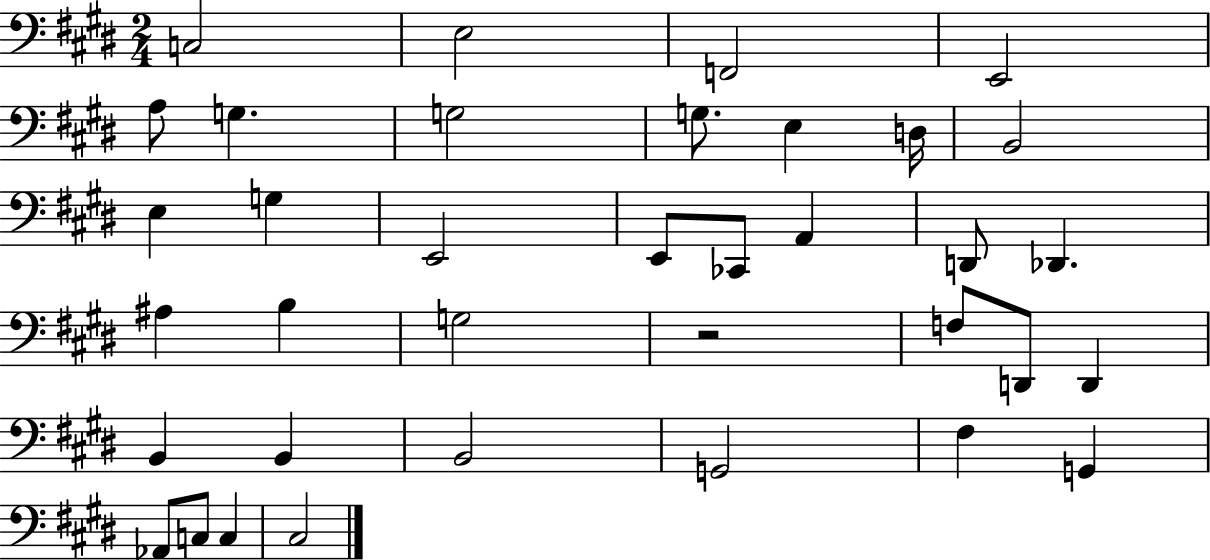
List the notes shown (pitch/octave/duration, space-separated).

C3/h E3/h F2/h E2/h A3/e G3/q. G3/h G3/e. E3/q D3/s B2/h E3/q G3/q E2/h E2/e Cb2/e A2/q D2/e Db2/q. A#3/q B3/q G3/h R/h F3/e D2/e D2/q B2/q B2/q B2/h G2/h F#3/q G2/q Ab2/e C3/e C3/q C#3/h